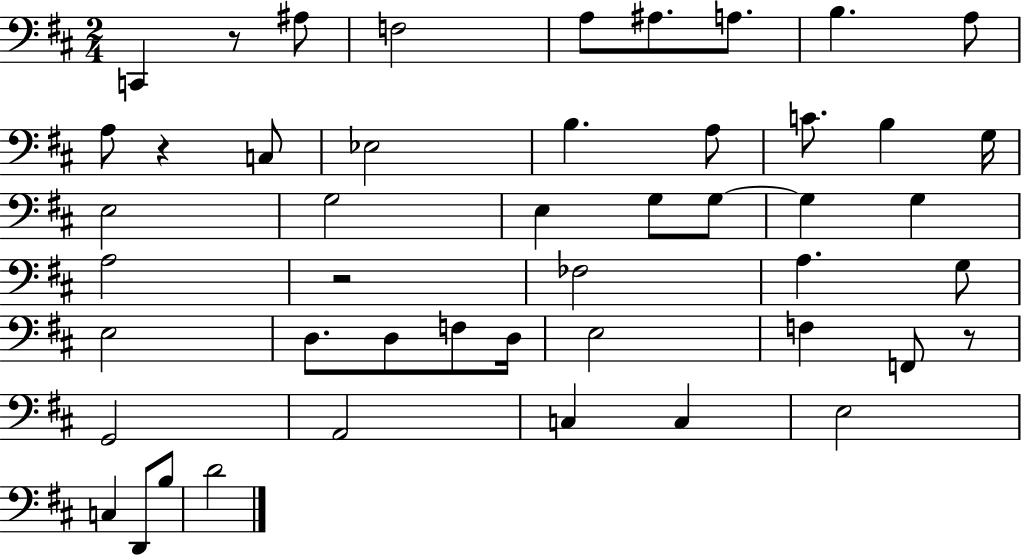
{
  \clef bass
  \numericTimeSignature
  \time 2/4
  \key d \major
  c,4 r8 ais8 | f2 | a8 ais8. a8. | b4. a8 | \break a8 r4 c8 | ees2 | b4. a8 | c'8. b4 g16 | \break e2 | g2 | e4 g8 g8~ | g4 g4 | \break a2 | r2 | fes2 | a4. g8 | \break e2 | d8. d8 f8 d16 | e2 | f4 f,8 r8 | \break g,2 | a,2 | c4 c4 | e2 | \break c4 d,8 b8 | d'2 | \bar "|."
}